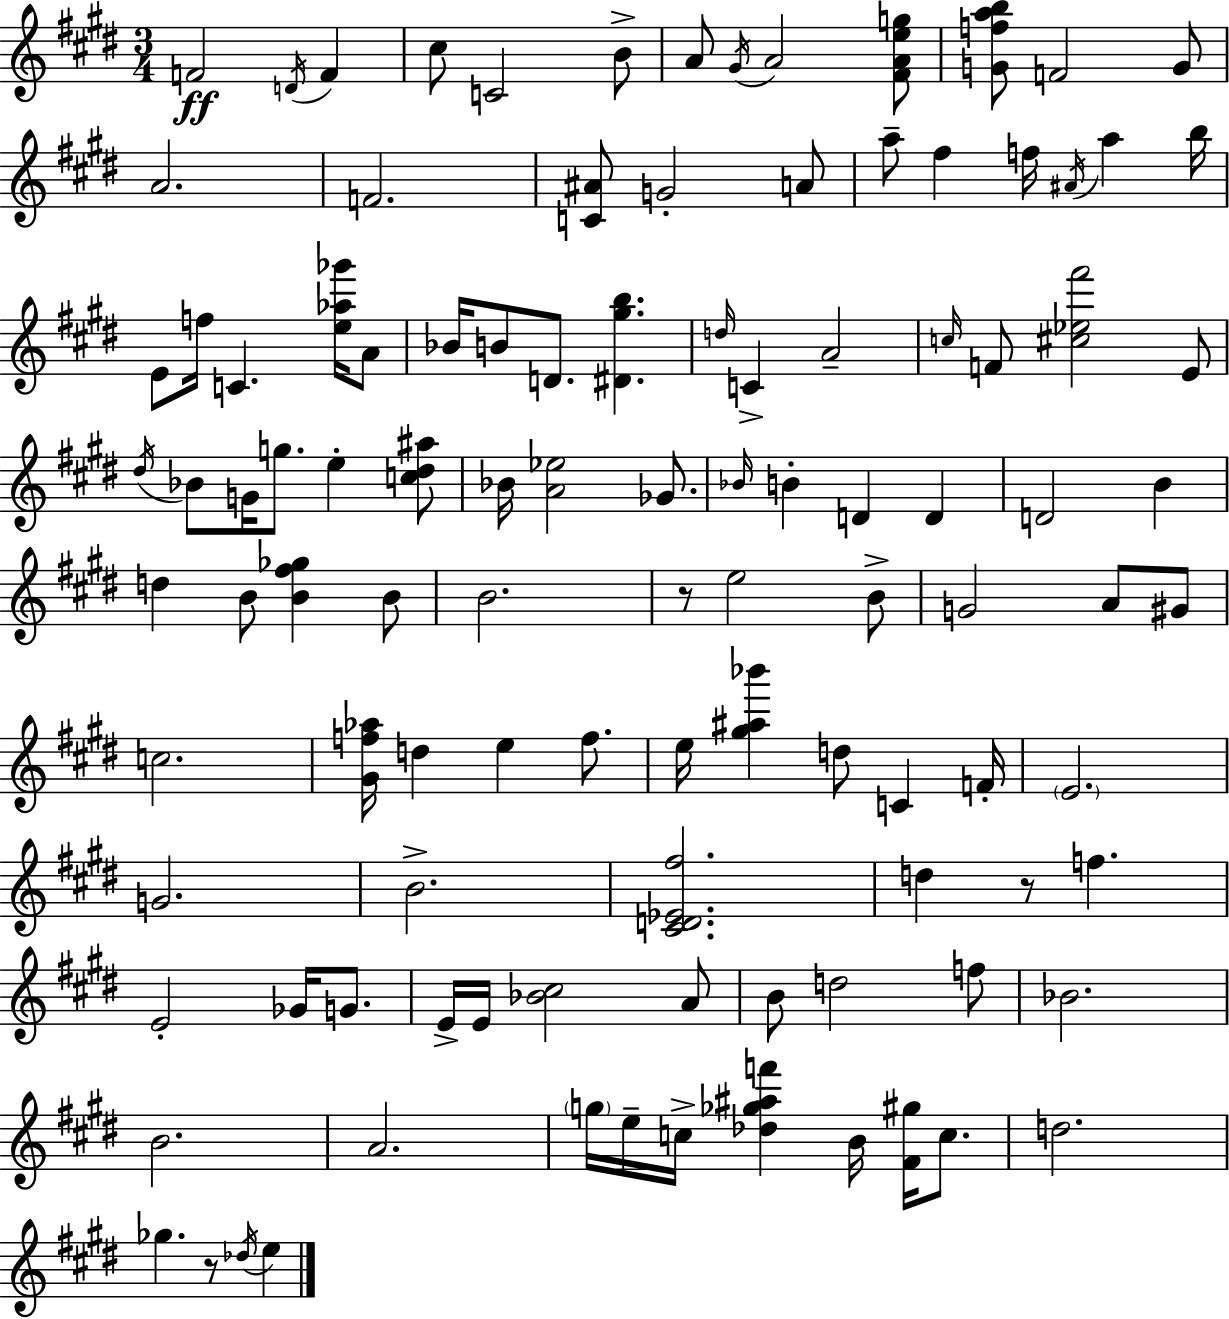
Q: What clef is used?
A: treble